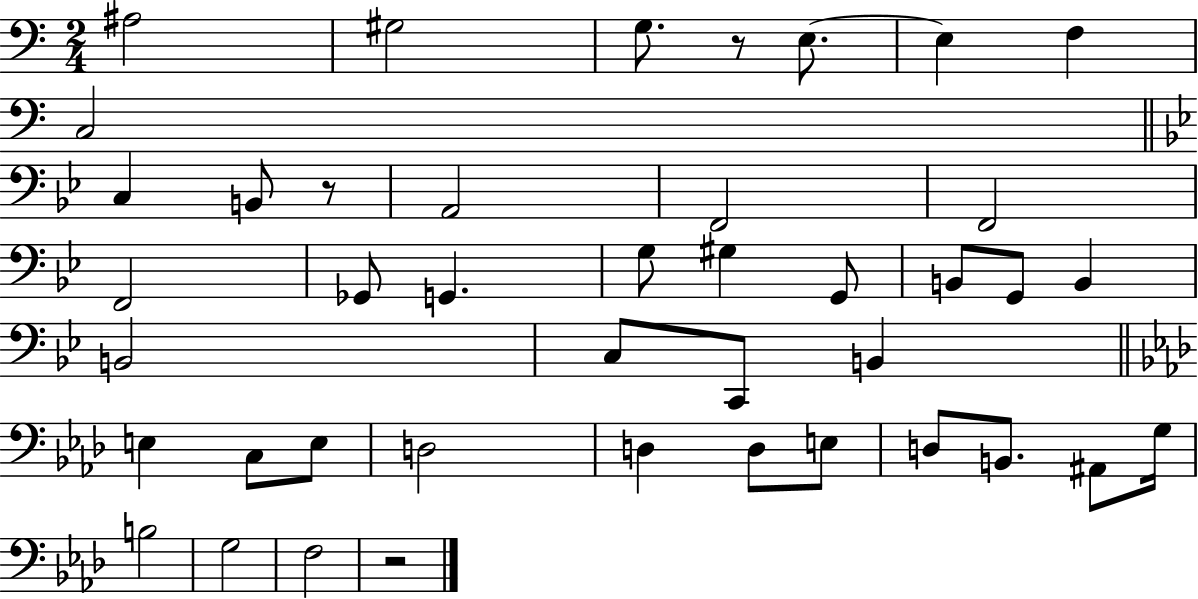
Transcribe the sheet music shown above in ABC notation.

X:1
T:
M:2/4
L:1/8
K:C clef=bass
^A,4 | ^G,4 | G,3/2 z E,3/2- | E,2 F,2 |
C,4 ||
K:Bb clef=bass
C,2 =B,, z | A,,4 | F,,4 | F,,4 |
F,,4 | _G,, =G,,3 | G, ^G,2 =G,, | =B,, G,, =B,,2 |
=B,,4 | C, C,, =B,,2 ||
K:Ab clef=bass
=E,2 C, =E, | =D,4 | =D,2 =D, =E, | =D, =B,,3/2 ^A,, G,/2 |
=B,4 | G,4 | F,4 | z4 |]